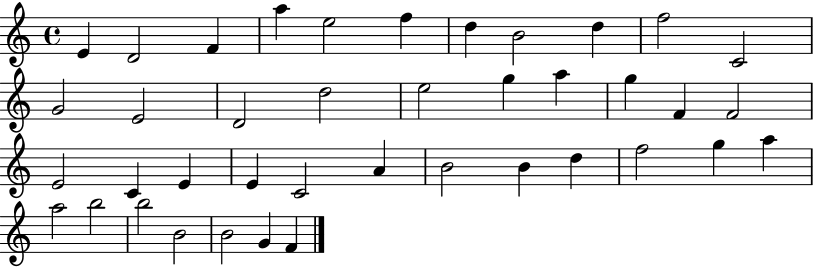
{
  \clef treble
  \time 4/4
  \defaultTimeSignature
  \key c \major
  e'4 d'2 f'4 | a''4 e''2 f''4 | d''4 b'2 d''4 | f''2 c'2 | \break g'2 e'2 | d'2 d''2 | e''2 g''4 a''4 | g''4 f'4 f'2 | \break e'2 c'4 e'4 | e'4 c'2 a'4 | b'2 b'4 d''4 | f''2 g''4 a''4 | \break a''2 b''2 | b''2 b'2 | b'2 g'4 f'4 | \bar "|."
}